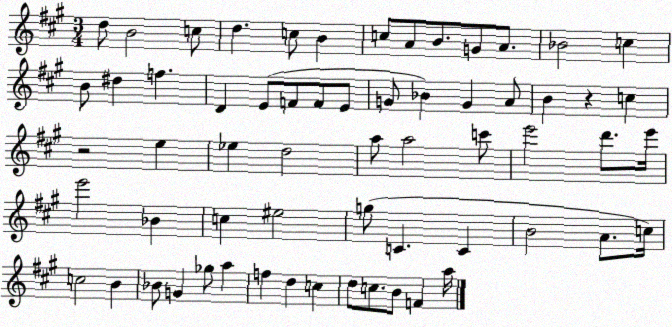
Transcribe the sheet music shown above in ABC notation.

X:1
T:
M:3/4
L:1/8
K:A
d B4 =c | d3 =c B2 | =c A B3/2 =G A3/2 | _B4 =c2 |
B ^d2 =f3 | D2 (E =F =F E | =G _B2) =G2 A | B2 z2 =c2 |
z4 e2 | _e2 d4 | a a4 =c' | e'4 d'3/2 e'/2 |
e'4 _B2 | =c2 ^e4 | (=g =C3 =C2 | B4 A3/2 =c/2) |
=c4 B2 | _B =G2 _g a2 | =f2 d2 =c2 | d =c3/2 B =F2 a/2 |]